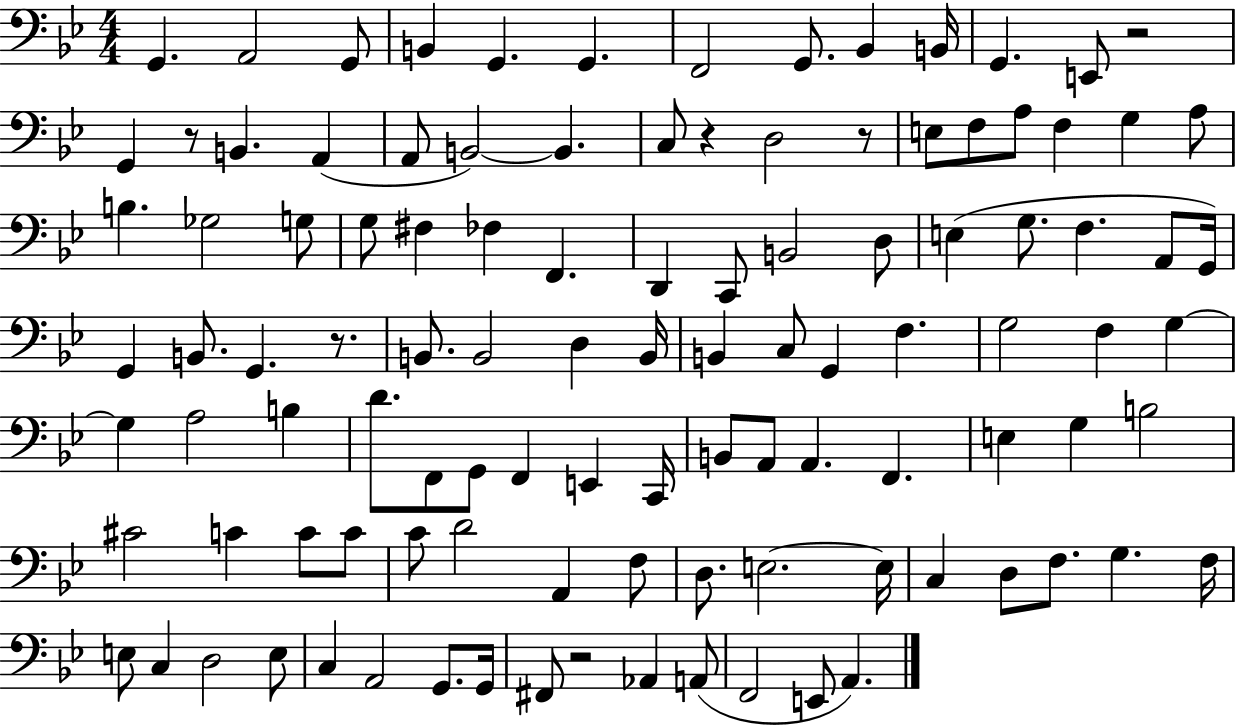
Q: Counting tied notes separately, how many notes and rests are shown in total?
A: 108